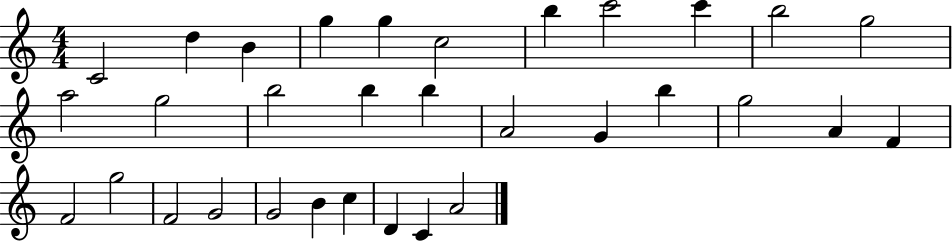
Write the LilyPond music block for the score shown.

{
  \clef treble
  \numericTimeSignature
  \time 4/4
  \key c \major
  c'2 d''4 b'4 | g''4 g''4 c''2 | b''4 c'''2 c'''4 | b''2 g''2 | \break a''2 g''2 | b''2 b''4 b''4 | a'2 g'4 b''4 | g''2 a'4 f'4 | \break f'2 g''2 | f'2 g'2 | g'2 b'4 c''4 | d'4 c'4 a'2 | \break \bar "|."
}